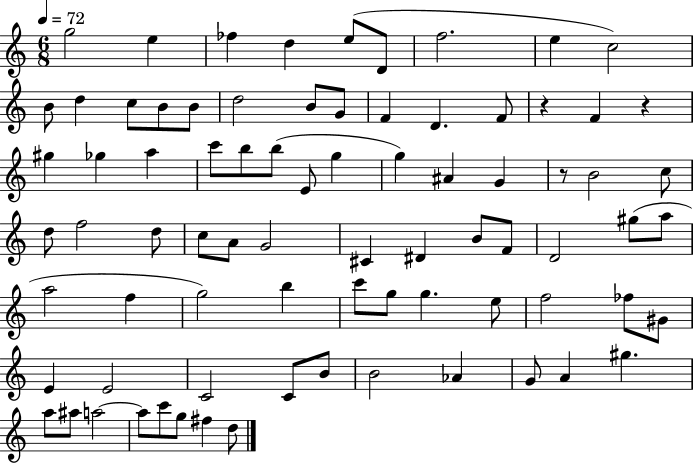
{
  \clef treble
  \numericTimeSignature
  \time 6/8
  \key c \major
  \tempo 4 = 72
  g''2 e''4 | fes''4 d''4 e''8( d'8 | f''2. | e''4 c''2) | \break b'8 d''4 c''8 b'8 b'8 | d''2 b'8 g'8 | f'4 d'4. f'8 | r4 f'4 r4 | \break gis''4 ges''4 a''4 | c'''8 b''8 b''8( e'8 g''4 | g''4) ais'4 g'4 | r8 b'2 c''8 | \break d''8 f''2 d''8 | c''8 a'8 g'2 | cis'4 dis'4 b'8 f'8 | d'2 gis''8( a''8 | \break a''2 f''4 | g''2) b''4 | c'''8 g''8 g''4. e''8 | f''2 fes''8 gis'8 | \break e'4 e'2 | c'2 c'8 b'8 | b'2 aes'4 | g'8 a'4 gis''4. | \break a''8 ais''8 a''2~ | a''8 c'''8 g''8 fis''4 d''8 | \bar "|."
}